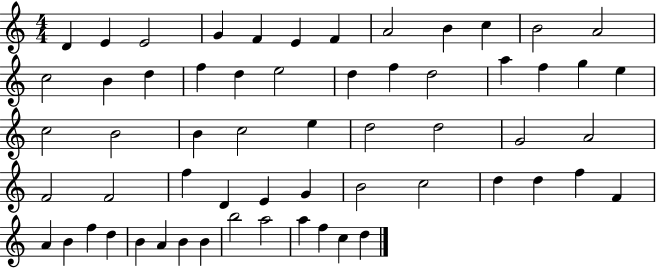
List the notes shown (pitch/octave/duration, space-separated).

D4/q E4/q E4/h G4/q F4/q E4/q F4/q A4/h B4/q C5/q B4/h A4/h C5/h B4/q D5/q F5/q D5/q E5/h D5/q F5/q D5/h A5/q F5/q G5/q E5/q C5/h B4/h B4/q C5/h E5/q D5/h D5/h G4/h A4/h F4/h F4/h F5/q D4/q E4/q G4/q B4/h C5/h D5/q D5/q F5/q F4/q A4/q B4/q F5/q D5/q B4/q A4/q B4/q B4/q B5/h A5/h A5/q F5/q C5/q D5/q